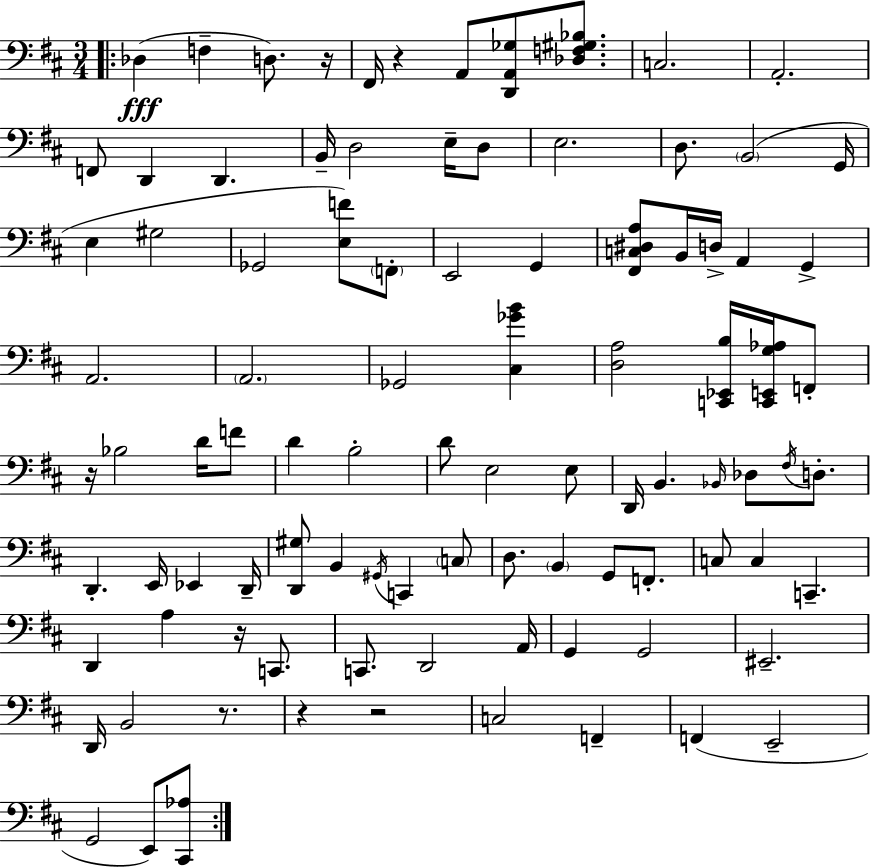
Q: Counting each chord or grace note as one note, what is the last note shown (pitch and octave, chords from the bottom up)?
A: [C#2,Ab3]